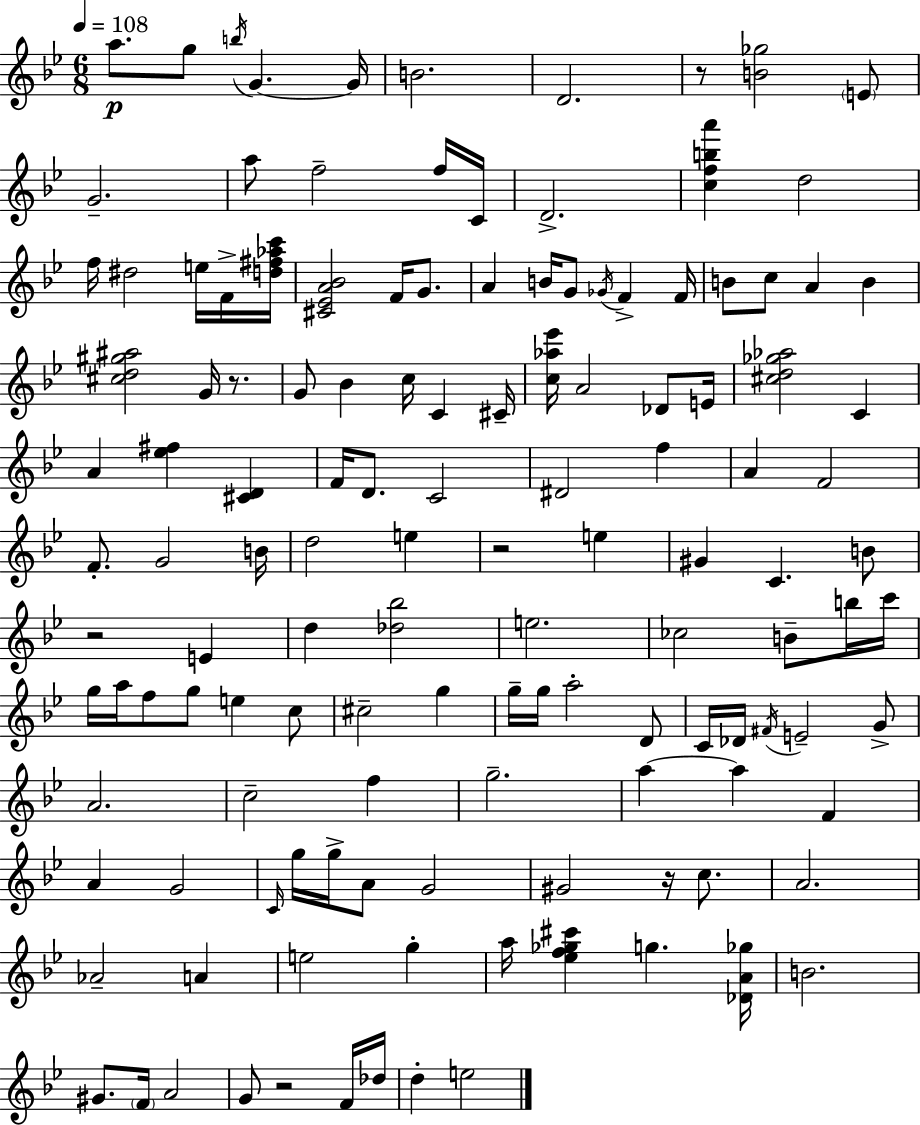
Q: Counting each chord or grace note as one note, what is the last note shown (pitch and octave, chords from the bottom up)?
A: E5